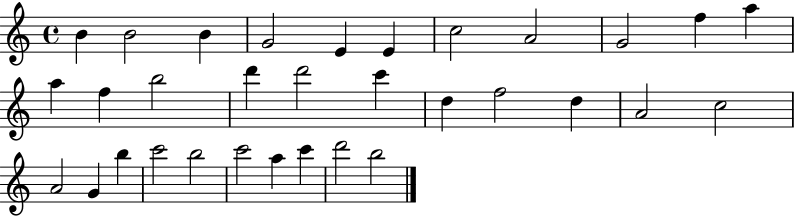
B4/q B4/h B4/q G4/h E4/q E4/q C5/h A4/h G4/h F5/q A5/q A5/q F5/q B5/h D6/q D6/h C6/q D5/q F5/h D5/q A4/h C5/h A4/h G4/q B5/q C6/h B5/h C6/h A5/q C6/q D6/h B5/h